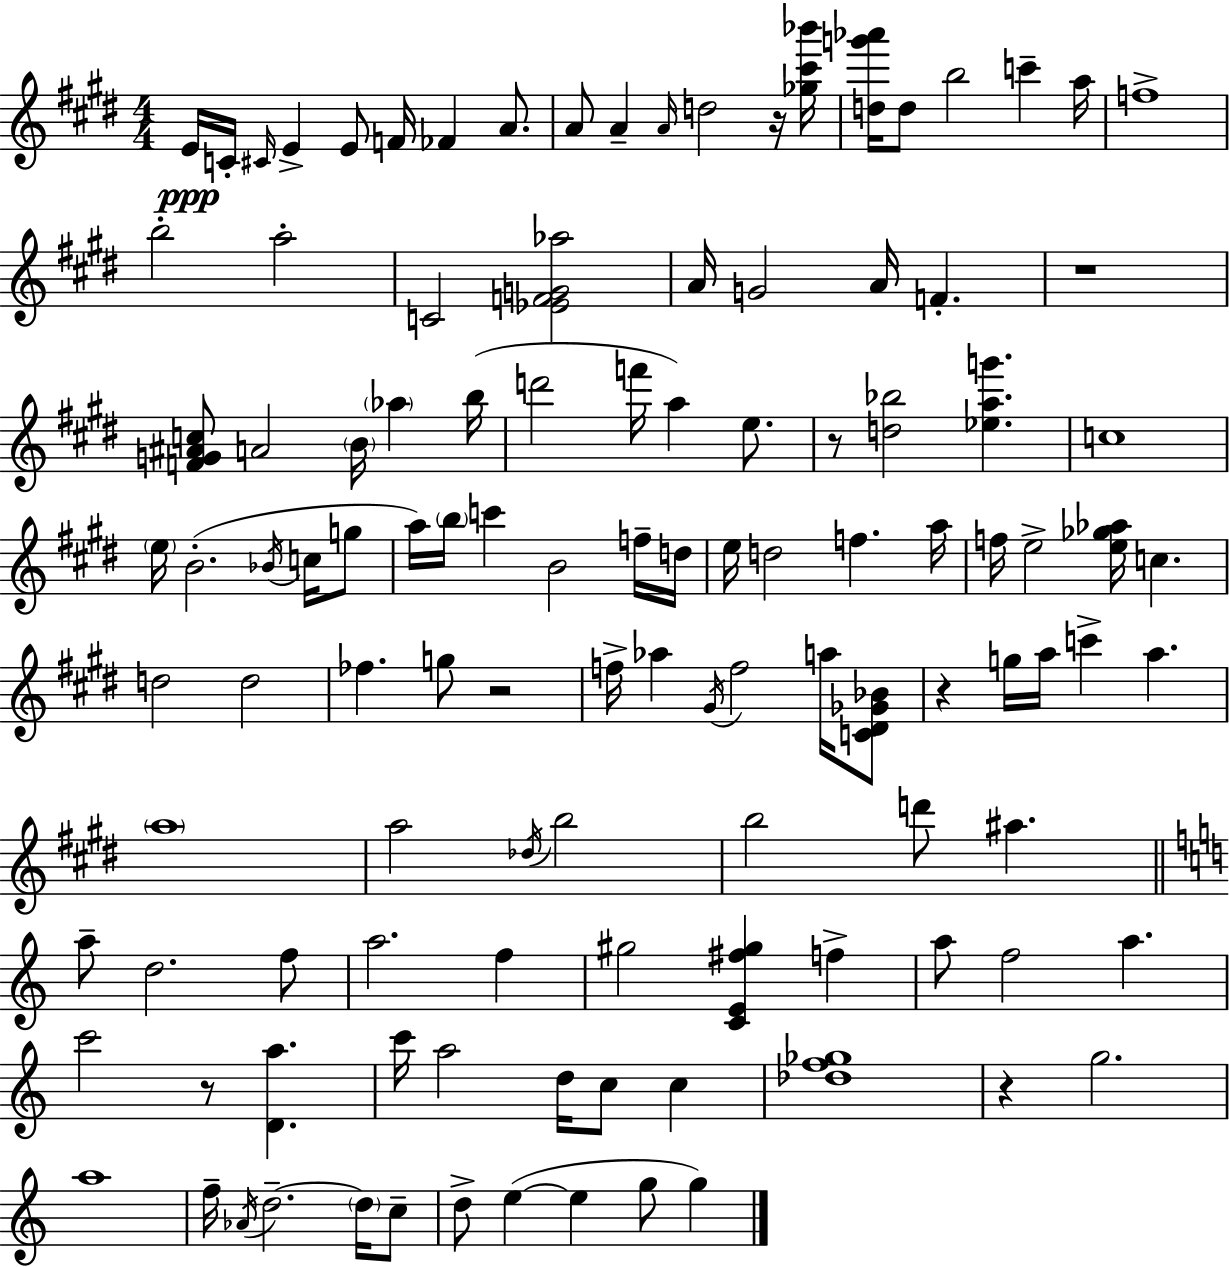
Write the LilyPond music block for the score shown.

{
  \clef treble
  \numericTimeSignature
  \time 4/4
  \key e \major
  e'16\ppp c'16-. \grace { cis'16 } e'4-> e'8 f'16 fes'4 a'8. | a'8 a'4-- \grace { a'16 } d''2 r16 <ges'' cis''' bes'''>16 | <d'' g''' aes'''>16 d''8 b''2 c'''4-- a''16 | f''1-> | \break b''2-. a''2-. | c'2 <ees' f' g' aes''>2 | a'16 g'2 a'16 f'4.-. | r1 | \break <f' g' ais' c''>8 a'2 \parenthesize b'16 \parenthesize aes''4 b''16( | d'''2 f'''16 a''4) e''8. | r8 <d'' bes''>2 <ees'' a'' g'''>4. | c''1 | \break \parenthesize e''16 b'2.-.( \acciaccatura { bes'16 } c''16 g''8 | a''16) \parenthesize b''16 c'''4 b'2 f''16-- d''16 | e''16 d''2 f''4. a''16 | f''16 e''2-> <e'' ges'' aes''>16 c''4. | \break d''2 d''2 | fes''4. g''8 r2 | f''16-> aes''4 \acciaccatura { gis'16 } f''2 a''16 <c' dis' ges' bes'>8 | r4 g''16 a''16 c'''4-> a''4. | \break \parenthesize a''1 | a''2 \acciaccatura { des''16 } b''2 | b''2 d'''8 ais''4. | \bar "||" \break \key c \major a''8-- d''2. f''8 | a''2. f''4 | gis''2 <c' e' fis'' gis''>4 f''4-> | a''8 f''2 a''4. | \break c'''2 r8 <d' a''>4. | c'''16 a''2 d''16 c''8 c''4 | <des'' f'' ges''>1 | r4 g''2. | \break a''1 | f''16-- \acciaccatura { aes'16 } d''2.--~ \parenthesize d''16 c''8-- | d''8-> e''4~( e''4 g''8 g''4) | \bar "|."
}